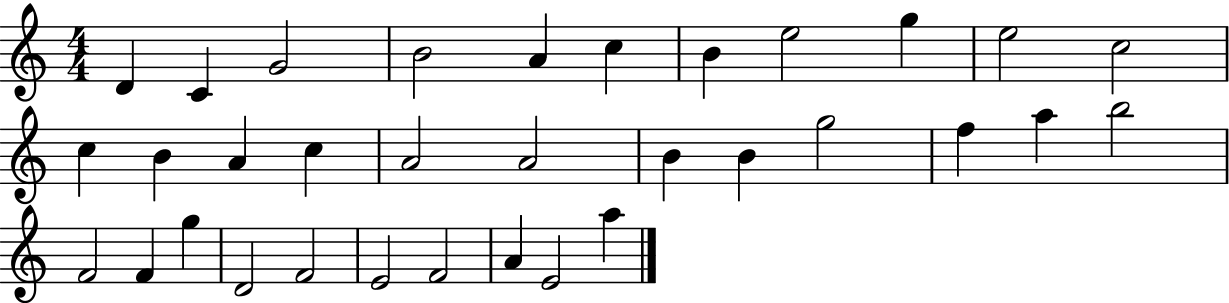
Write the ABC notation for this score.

X:1
T:
M:4/4
L:1/8
K:C
D2 C2 G4 | B4 A2 c2 | B2 e4 g2 | e4 c4 |
c2 B2 A2 c2 | A4 A4 | B2 B2 g4 | f2 a2 b4 |
F4 F2 g2 | D4 F4 | E4 F4 | A2 E4 a2 |]